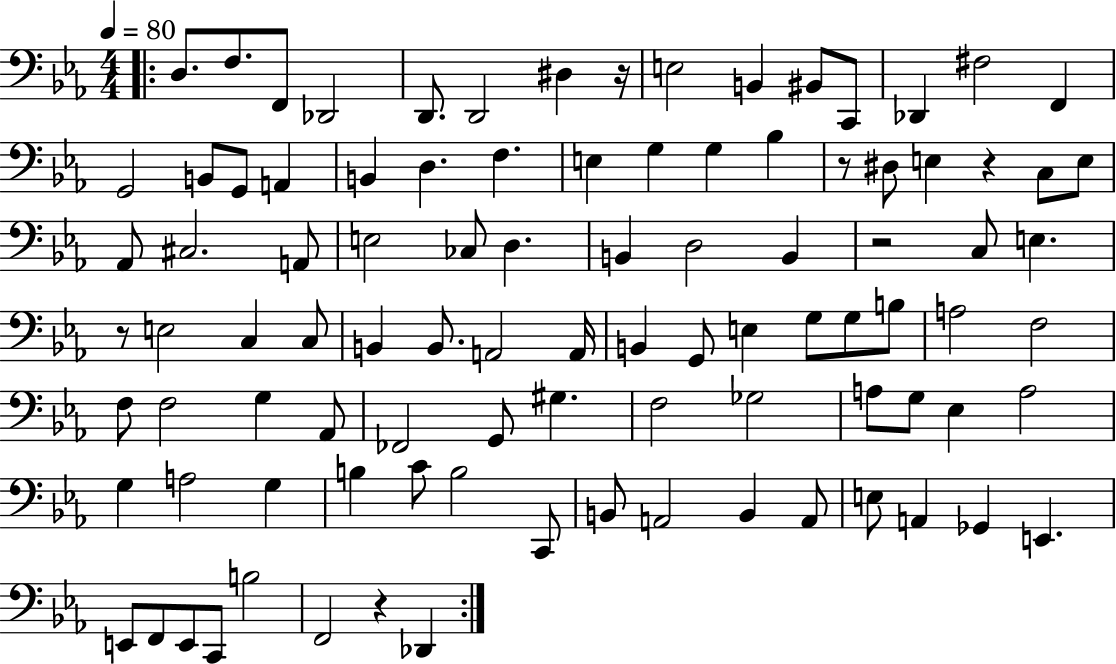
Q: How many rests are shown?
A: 6